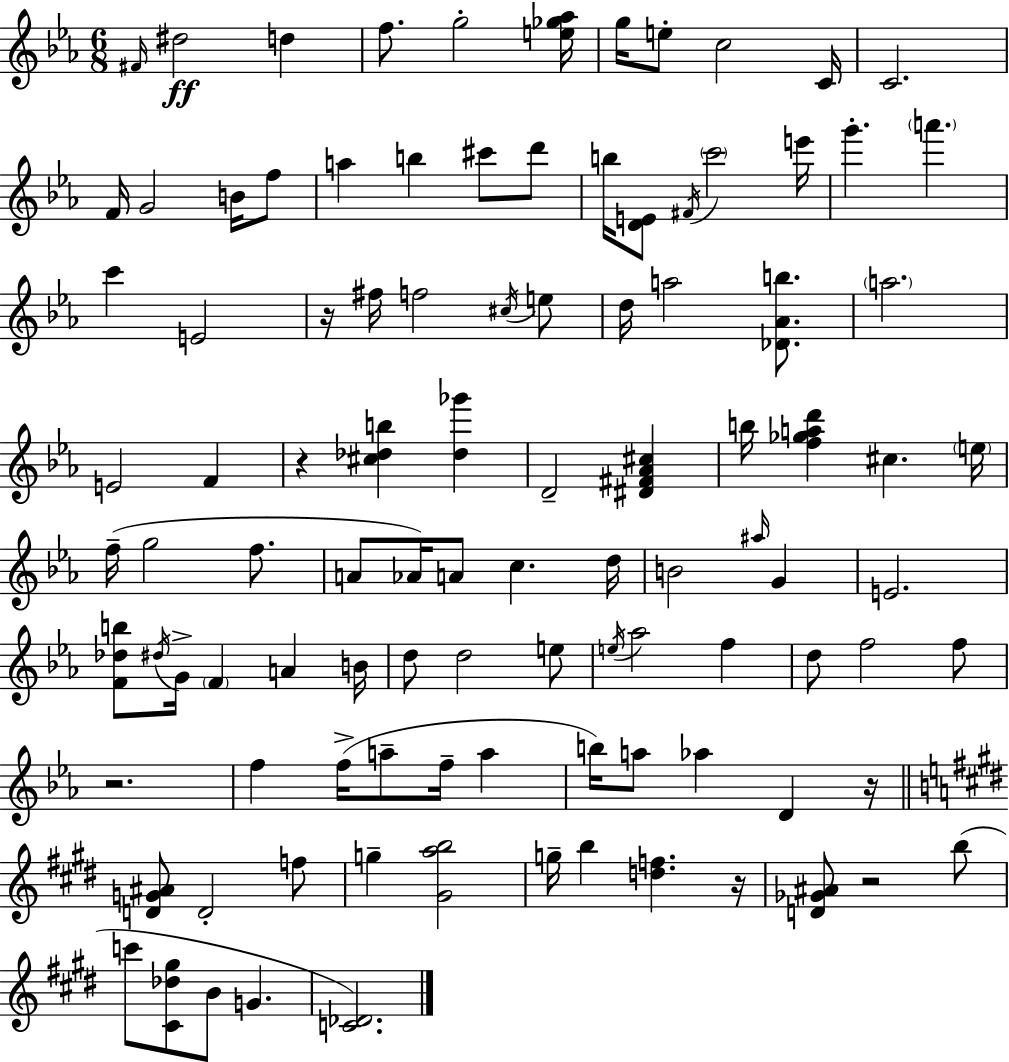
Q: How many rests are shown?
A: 6